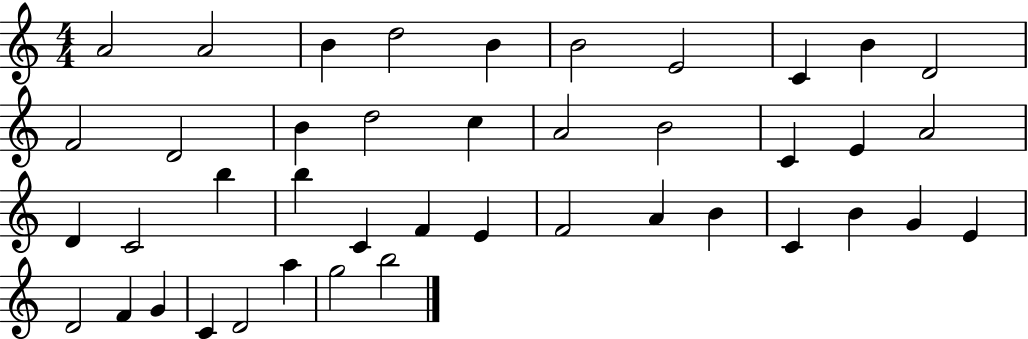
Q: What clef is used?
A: treble